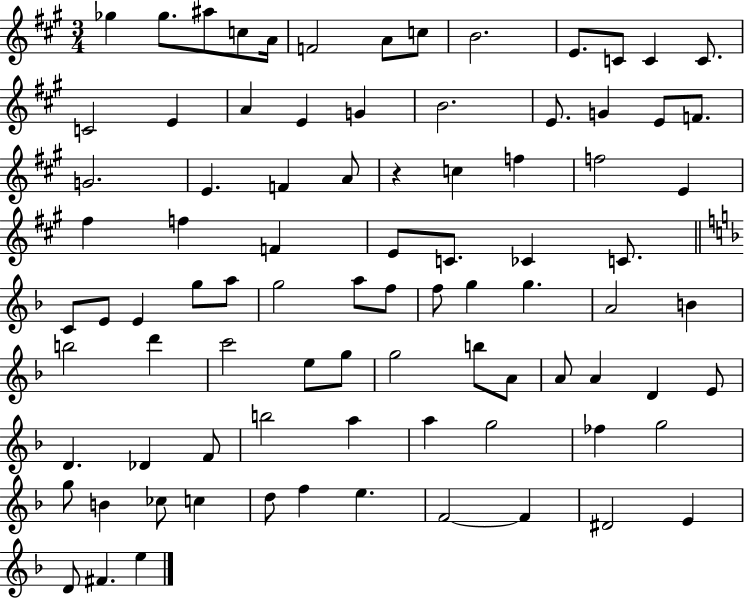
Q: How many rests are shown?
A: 1